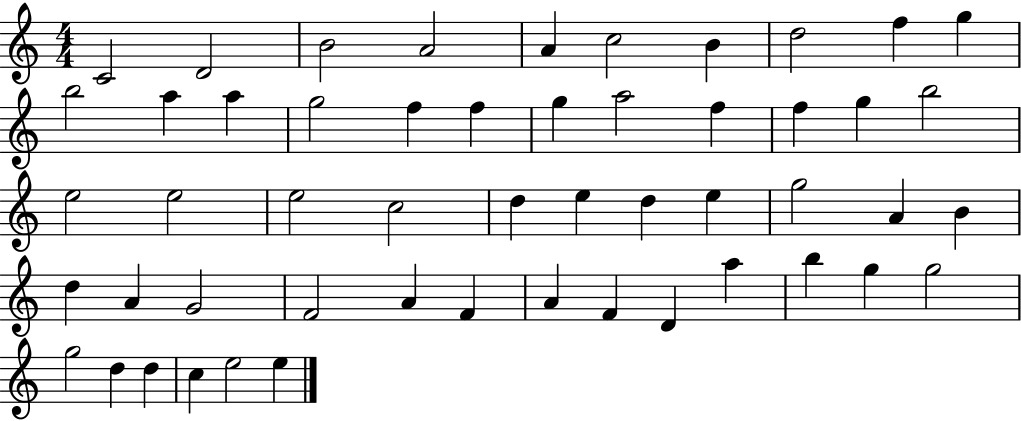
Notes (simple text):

C4/h D4/h B4/h A4/h A4/q C5/h B4/q D5/h F5/q G5/q B5/h A5/q A5/q G5/h F5/q F5/q G5/q A5/h F5/q F5/q G5/q B5/h E5/h E5/h E5/h C5/h D5/q E5/q D5/q E5/q G5/h A4/q B4/q D5/q A4/q G4/h F4/h A4/q F4/q A4/q F4/q D4/q A5/q B5/q G5/q G5/h G5/h D5/q D5/q C5/q E5/h E5/q